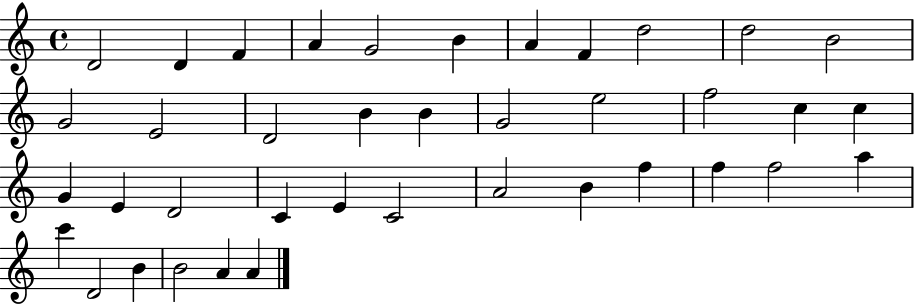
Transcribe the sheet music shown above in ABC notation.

X:1
T:
M:C
L:1/8
K:C
D4 D2 F2 | A2 G4 B2 | A2 F2 d4 | d4 B4 |
G4 E4 | D4 B2 B2 | G4 e4 | f4 c2 c2 |
G2 E2 D4 | C2 E2 C4 | A4 B2 f2 | f2 f4 a2 |
c'2 D4 B2 | B4 A2 A2 |]